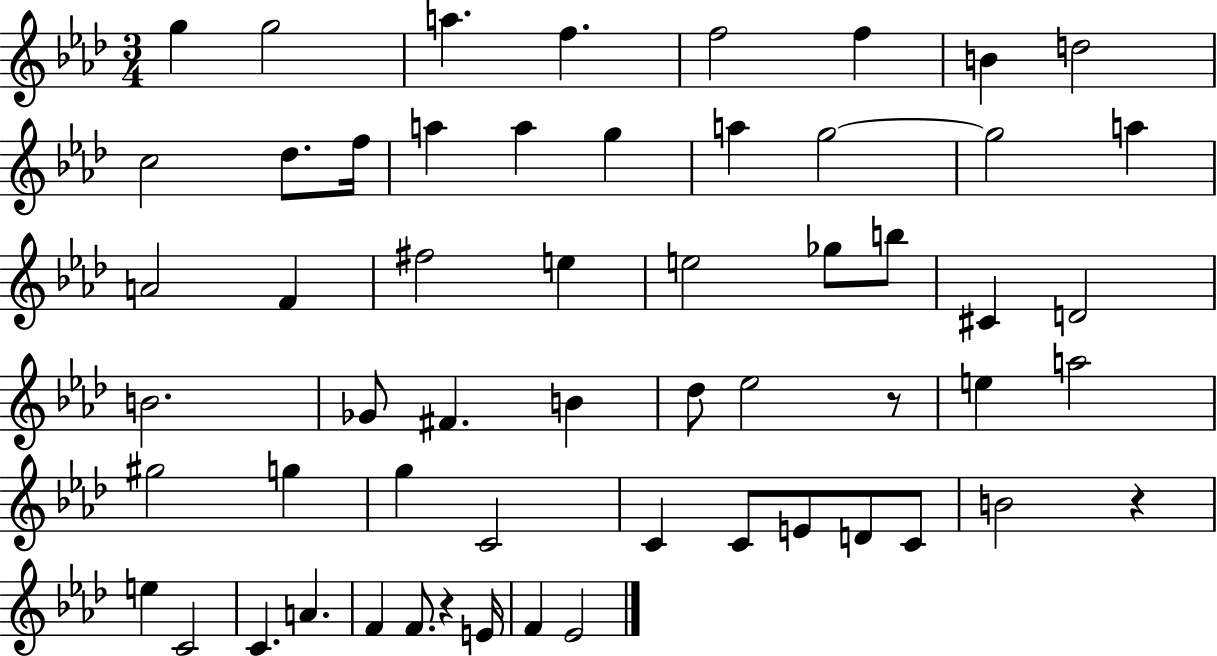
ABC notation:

X:1
T:
M:3/4
L:1/8
K:Ab
g2 g4 | =a3 f3 | f4 f2 | =B2 =d4 |
c4 d3/2 f/2 | =a2 =a2 g2 | =a2 g4- | g4 =a2 |
=A4 F2 | ^f4 =e2 | =e4 _g =b | ^C2 =D4 |
=B6 | _G ^F3 =B2 | d e4 z | =e2 =a4 |
^g4 =g2 | g2 C4 | C2 C =E =D C | =B4 z2 |
=e2 C4 | C3 =A3 | F2 F3/2 z2 =E/2 | F2 E4 |]